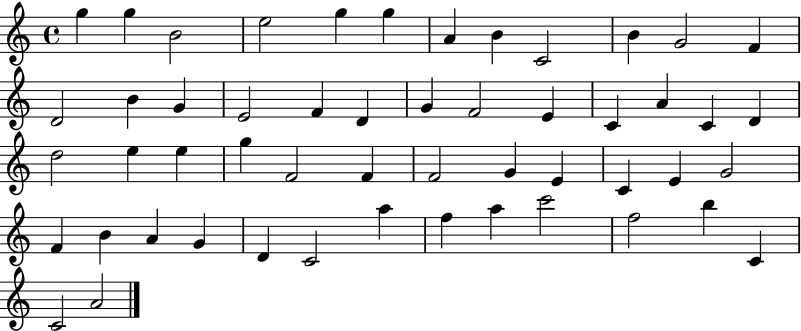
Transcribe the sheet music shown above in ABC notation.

X:1
T:
M:C
L:1/8
K:C
g2 g2 B4 | e4 g2 g2 | A2 B2 C4 | B2 G4 F2 |
D4 B2 G2 | E4 F2 D2 | G2 F4 E2 | C2 A2 C2 D2 |
d4 e2 e2 | g2 F4 F2 | F4 G2 E2 | C2 E2 G4 |
F2 B2 A2 G2 | D2 C4 a2 | f2 a2 c'4 | f4 b2 C2 |
C4 A4 |]